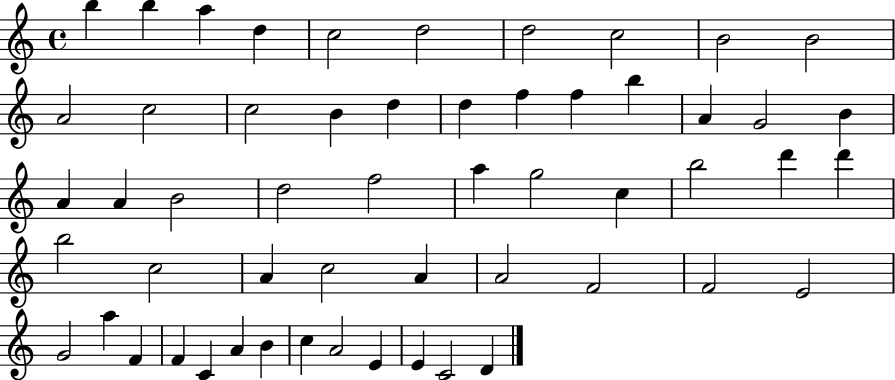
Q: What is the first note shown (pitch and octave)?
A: B5